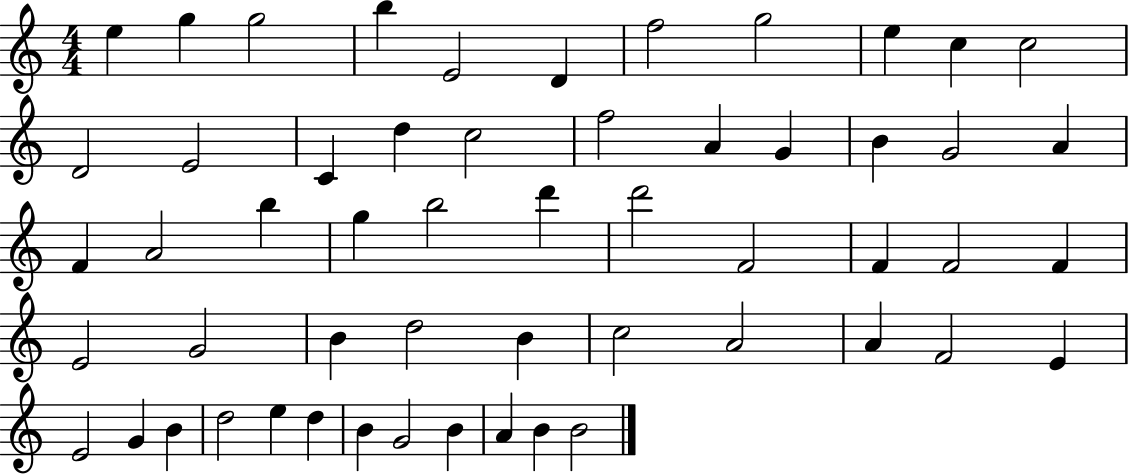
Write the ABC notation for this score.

X:1
T:
M:4/4
L:1/8
K:C
e2 g2 g4 | b2 E4 D2 | f4 g4 | e2 c2 c4 |
D4 E4 | C2 d2 c4 | f4 A2 G2 | B2 G4 A2 |
F2 A4 b2 | g2 b4 d'2 | d'4 F4 | F2 F4 F2 |
E4 G4 | B2 d4 B2 | c4 A4 | A2 F4 E2 |
E4 G2 B2 | d4 e2 d2 | B2 G4 B2 | A2 B2 B4 |]